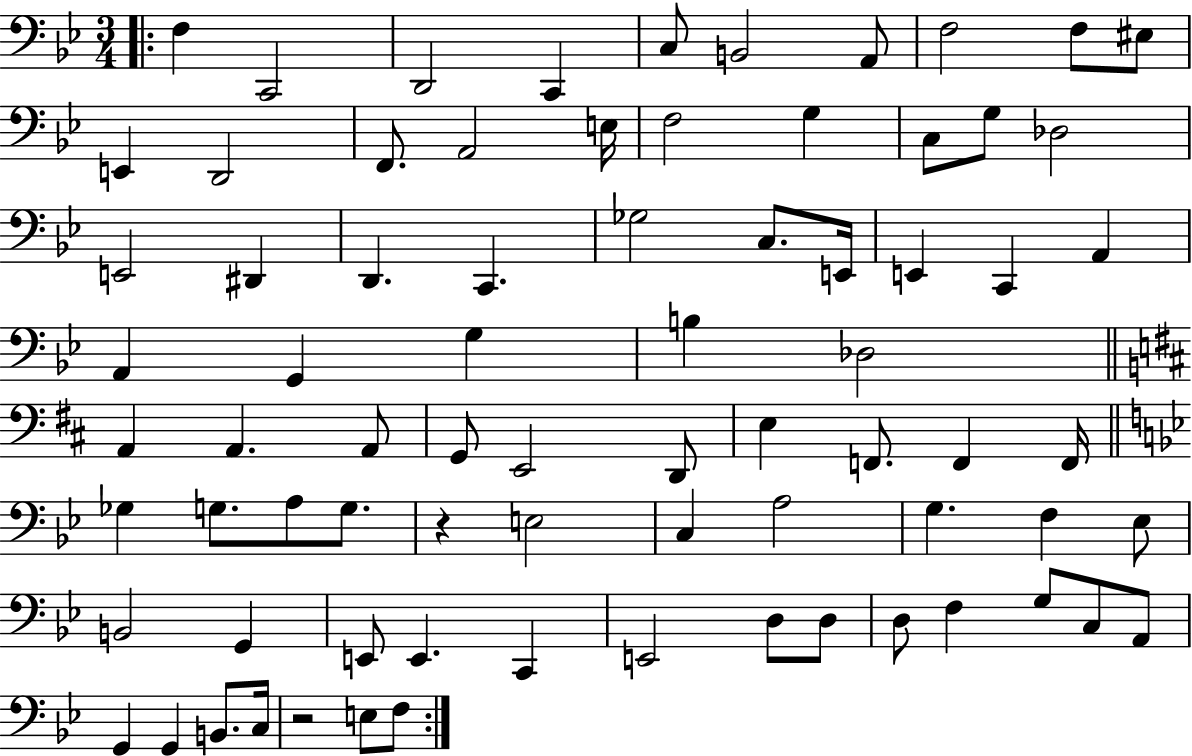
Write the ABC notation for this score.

X:1
T:
M:3/4
L:1/8
K:Bb clef=bass
|: F,2 C,,4 | D,,4 C,,2 | C, =B,,4 A,, | F,4 F, ^E, |
=E,,2 D,,4 | F,,3/2 A,,4 =E,/2 | F,4 G,2 | C, G, _D,4 |
=E,,4 ^D,,2 | D,,3 C,,3 | _G,4 C,3/2 =E,,/2 | =E,,2 C,,2 A,,2 |
A,,2 G,,2 G,2 | =B,2 _D,4 ||
K:D clef=bass
A,,2 A,,3 A,, | G,, E,,4 D,, | E,2 =F,,3/2 =F,,2 =F,,/2 ||
K:Bb clef=bass
_G,2 =G,3/2 A, =G,3/2 | z2 =E,4 | C,2 A,4 | G,3 F,2 E, |
=B,,4 G,,2 | =E,, =E,,3 C,,2 | =E,,4 D, D, | D, F,2 G, C, A,, |
G,,2 G,,2 =B,,3/2 C,/2 | z4 =E, F, :|